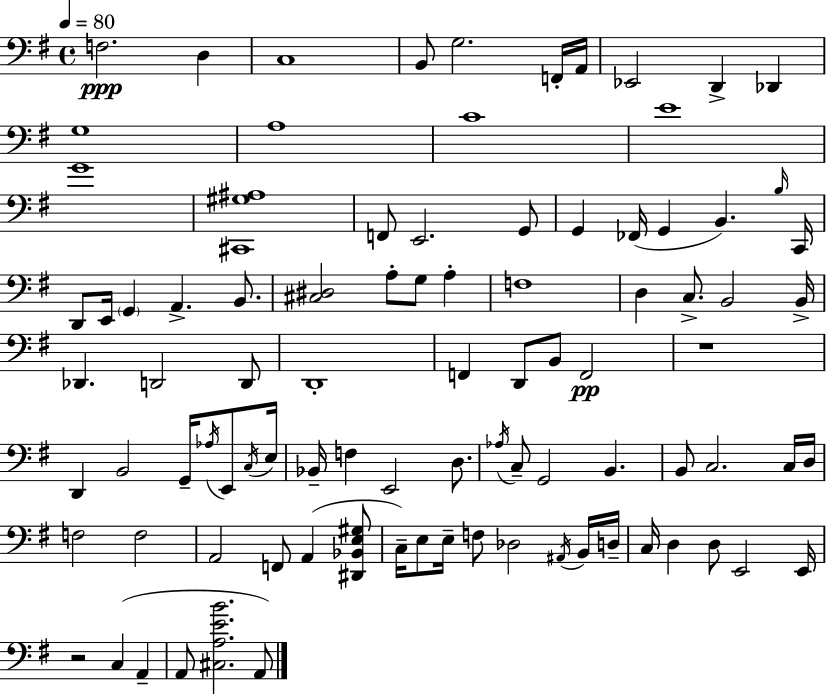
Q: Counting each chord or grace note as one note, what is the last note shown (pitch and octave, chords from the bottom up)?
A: A2